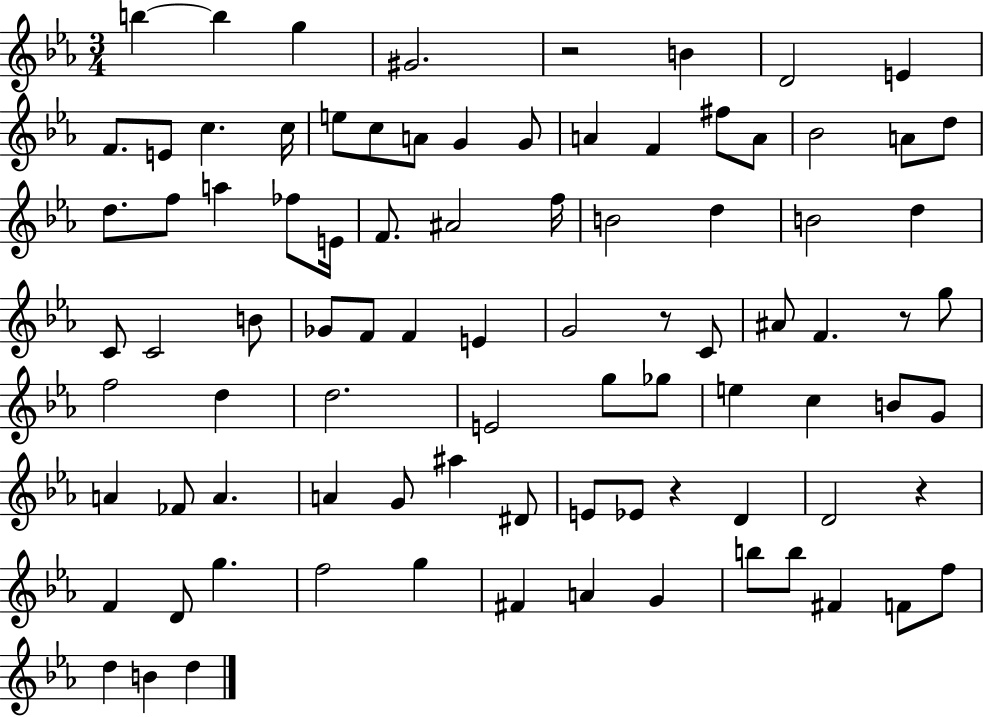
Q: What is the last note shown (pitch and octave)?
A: D5